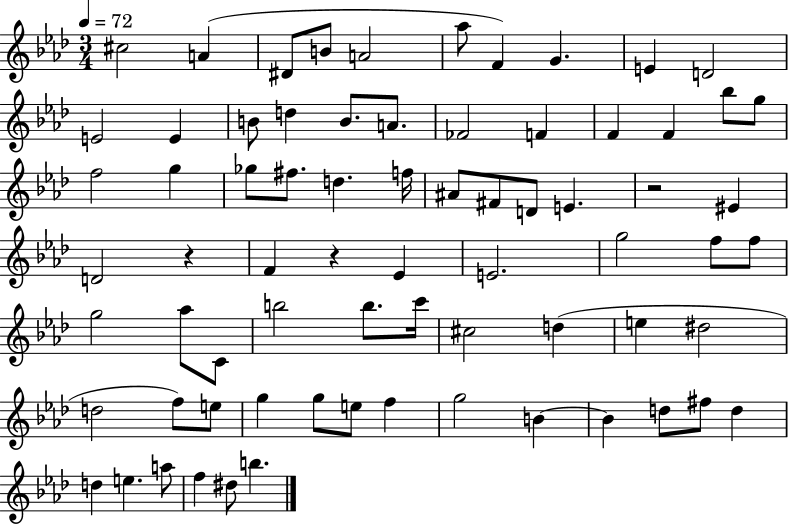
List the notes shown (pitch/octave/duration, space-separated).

C#5/h A4/q D#4/e B4/e A4/h Ab5/e F4/q G4/q. E4/q D4/h E4/h E4/q B4/e D5/q B4/e. A4/e. Fb4/h F4/q F4/q F4/q Bb5/e G5/e F5/h G5/q Gb5/e F#5/e. D5/q. F5/s A#4/e F#4/e D4/e E4/q. R/h E#4/q D4/h R/q F4/q R/q Eb4/q E4/h. G5/h F5/e F5/e G5/h Ab5/e C4/e B5/h B5/e. C6/s C#5/h D5/q E5/q D#5/h D5/h F5/e E5/e G5/q G5/e E5/e F5/q G5/h B4/q B4/q D5/e F#5/e D5/q D5/q E5/q. A5/e F5/q D#5/e B5/q.